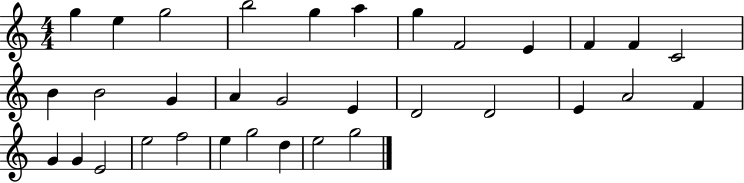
{
  \clef treble
  \numericTimeSignature
  \time 4/4
  \key c \major
  g''4 e''4 g''2 | b''2 g''4 a''4 | g''4 f'2 e'4 | f'4 f'4 c'2 | \break b'4 b'2 g'4 | a'4 g'2 e'4 | d'2 d'2 | e'4 a'2 f'4 | \break g'4 g'4 e'2 | e''2 f''2 | e''4 g''2 d''4 | e''2 g''2 | \break \bar "|."
}